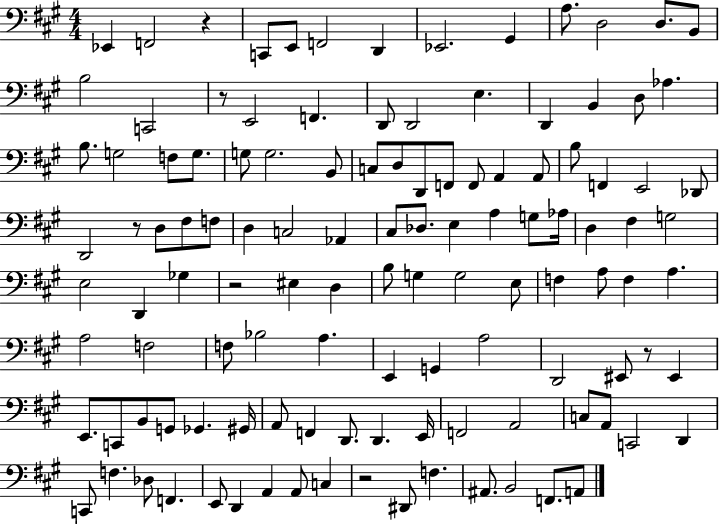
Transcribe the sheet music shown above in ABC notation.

X:1
T:
M:4/4
L:1/8
K:A clef=bass
_E,,2 =F,,4 z2 | =C,, E,, =F,,4 D,,2 | _E,,6 G,,2 | A,3/2 D,4 D,3/2 B,, |
B,4 =C,,4 | z E,,4 =F,,3 | D,, D,,4 E,3 | D,,2 B,,2 D, _A,3 |
B,3/2 =G,4 =F, =G,3/2 | =G, =G,6 B,, | =C, D, D,, =F,, =F,, A,,2 A,, | B, =F,,2 E,,4 _D,, |
D,,4 z D, F, =F, | D,2 =C,4 _A,,2 | C, _D,3/2 E,2 A,2 =G, _A,/2 | D,2 F,2 =G,4 |
E,4 D,,2 _G,2 | z4 ^E,2 D,2 | B, =G,2 =G,4 E, | =F,2 A, =F,2 A,3 |
A,4 =F,4 | =F, _B,4 A,3 | E,,2 =G,,2 A,4 | D,,4 ^E,, z ^E,,2 |
E,,3/2 =C,, B,, =G,, _G,,3 ^G,,/2 | A,, =F,,2 D,,3/2 D,,3 E,,/2 | =F,,4 A,,4 | =C, A,, =C,,4 D,,2 |
=C,, =F,3 _D, =F,,3 | E,, D,,2 A,,2 A,, =C,2 | z4 ^D,, =F,3 | ^A,,3/2 B,,4 =F,,3/2 =A,, |]